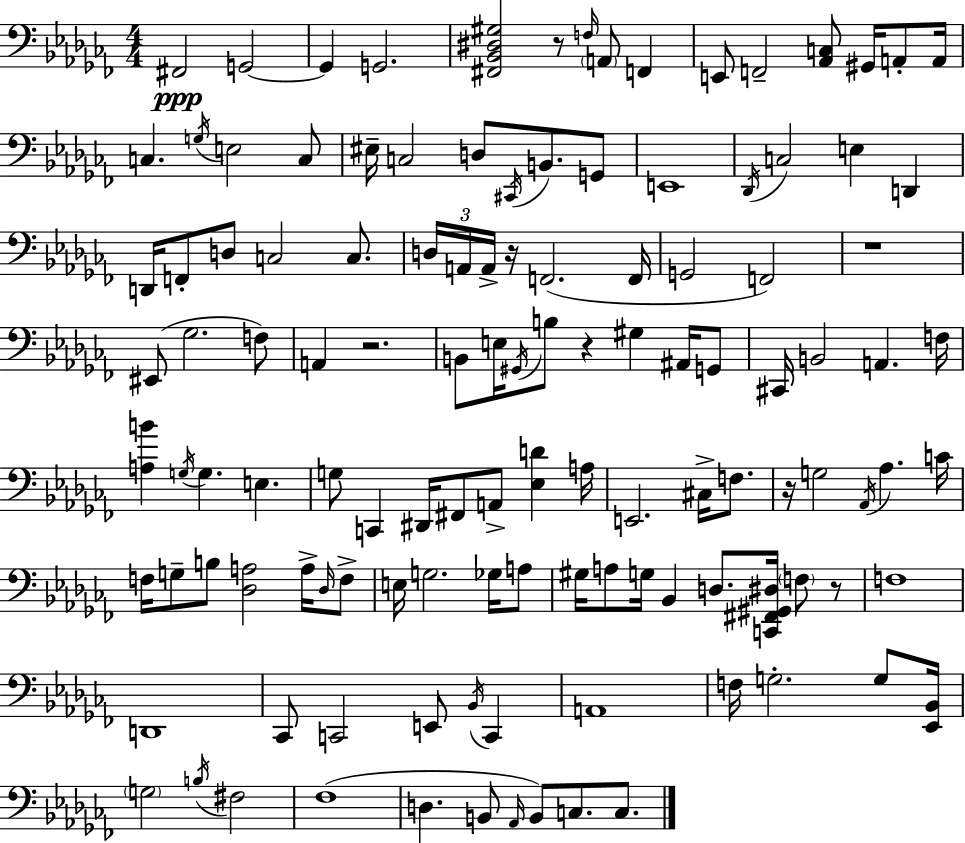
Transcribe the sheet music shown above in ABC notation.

X:1
T:
M:4/4
L:1/8
K:Abm clef=bass
!ppp!^F,,4 =G,,4- | =G,,2 =G,,6 | [^F,,B,,^D,^G,]4 z {=F,/2} =A,, =F,,2 | =E,, !tenuto!=F,,4 [A,,=C,] ^G,,/2 .=A,, =A,,/2 |
=C,3 {/=G,/2} =E,4 =C, | !tenuto!^E,/2 =C,4 =D, {/^C,,/2} =B,,3/2 =G,, | =E,,8 | {/D,,/2} =C,4 =E,2 =D,,2 |
=D,,/2 .=F,, =D, =C,4 =C,3/2 | (3=D,/2 =A,,/2 !accent!=A,,/2 z/2 (=F,,6 =F,,/2 | =G,,4 =F,,4) | z8 |
(^E,, G,6 =F,) | =A,,2 z6 | =B,, =E,/2 {/^G,,/2} =B, z2 ^G,2 ^A,,/2 =G,, | ^C,,/2 =B,,4 =A,,3 =F,/2 |
[=A,=B]2 {/=G,/2} =G,3 =E,3 | =G, =C,,2 ^D,,/2 ^F,, !accent!=A,, [E,=D]2 =A,/2 | =E,,6 !accent!^C,/2 =F,3/2 | z/2 =G,4 {/A,,/2} A,3 =C/2 |
=F,/2 !tenuto!=G, =B, [D,=A,]4 !accent!=A,/2 {D,/2} !accent!=F, | =E,/2 =G,6 _G,/2 =A, | ^G,/2 =A, =G,/2 B,,2 =D,3/2 [=C,,^F,,^G,,^D,]/2 =F, z | =F,8 |
=D,,8 | C,, =C,,4 =E,, {/B,,/2} =C,,2 | =A,,8 | =F,/2 .=G,6 =G, [E,,B,,]/2 |
=G,4 {/=B,/2} ^F,4 | (F,8 | =D,3 =B,, {A,,/2} =B,,) =C,3/2 =C,3/2 |]